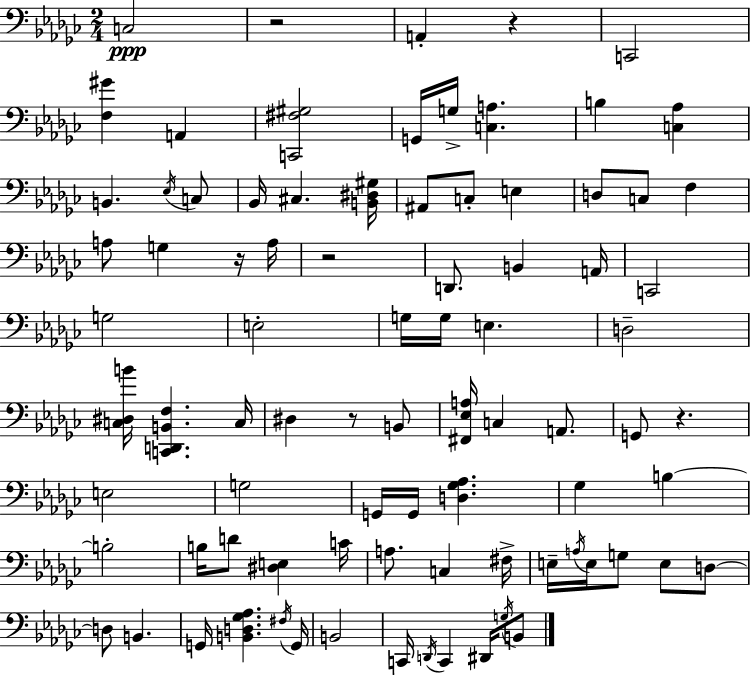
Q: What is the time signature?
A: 2/4